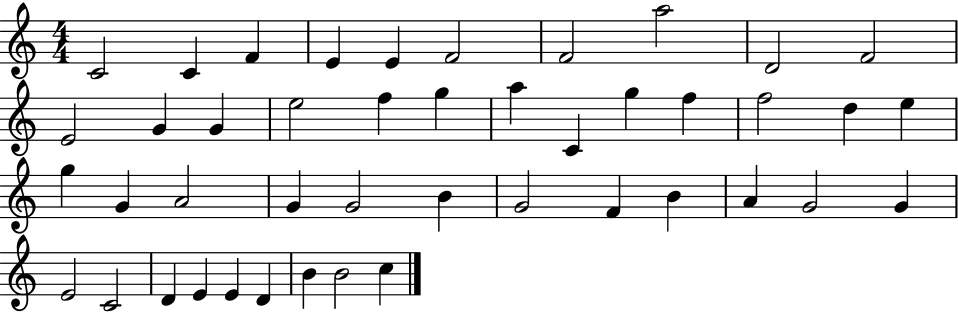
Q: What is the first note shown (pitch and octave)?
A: C4